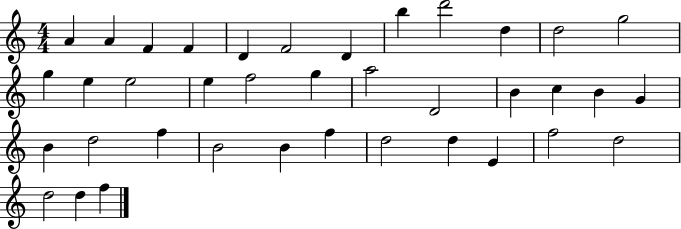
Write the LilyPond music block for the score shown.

{
  \clef treble
  \numericTimeSignature
  \time 4/4
  \key c \major
  a'4 a'4 f'4 f'4 | d'4 f'2 d'4 | b''4 d'''2 d''4 | d''2 g''2 | \break g''4 e''4 e''2 | e''4 f''2 g''4 | a''2 d'2 | b'4 c''4 b'4 g'4 | \break b'4 d''2 f''4 | b'2 b'4 f''4 | d''2 d''4 e'4 | f''2 d''2 | \break d''2 d''4 f''4 | \bar "|."
}